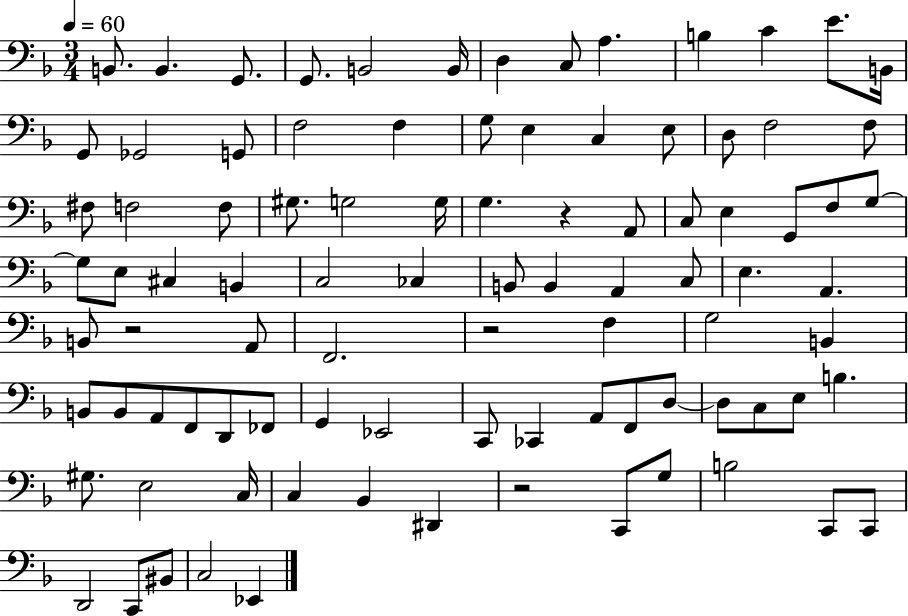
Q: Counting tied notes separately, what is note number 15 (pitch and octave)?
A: Gb2